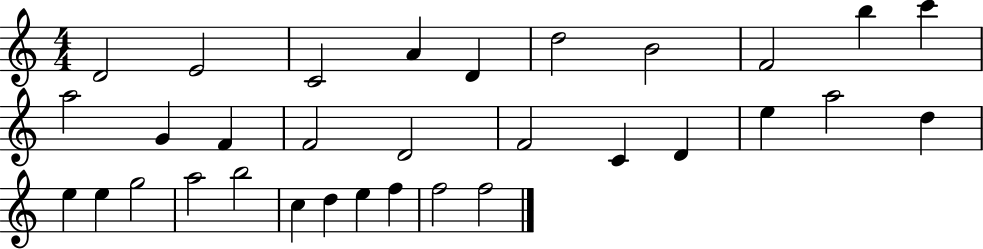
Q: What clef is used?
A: treble